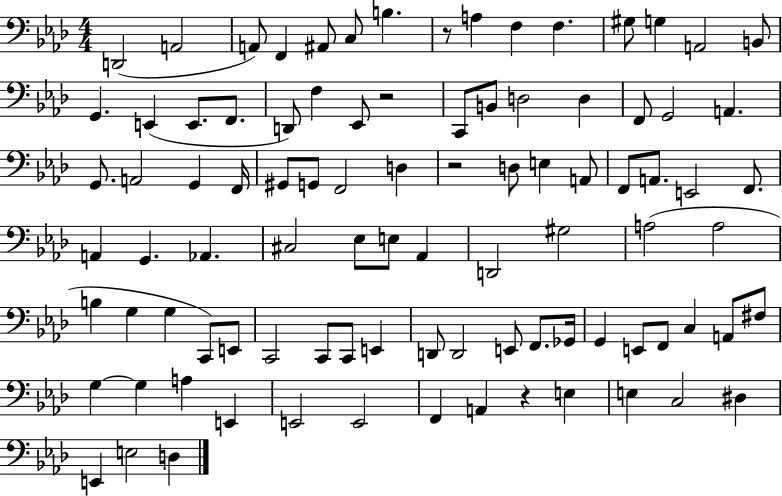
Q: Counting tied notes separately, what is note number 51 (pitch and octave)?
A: D2